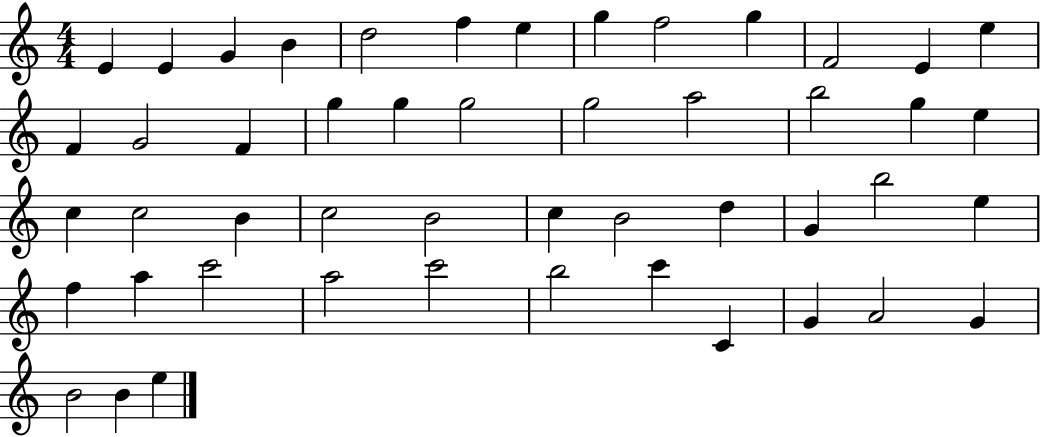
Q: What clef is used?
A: treble